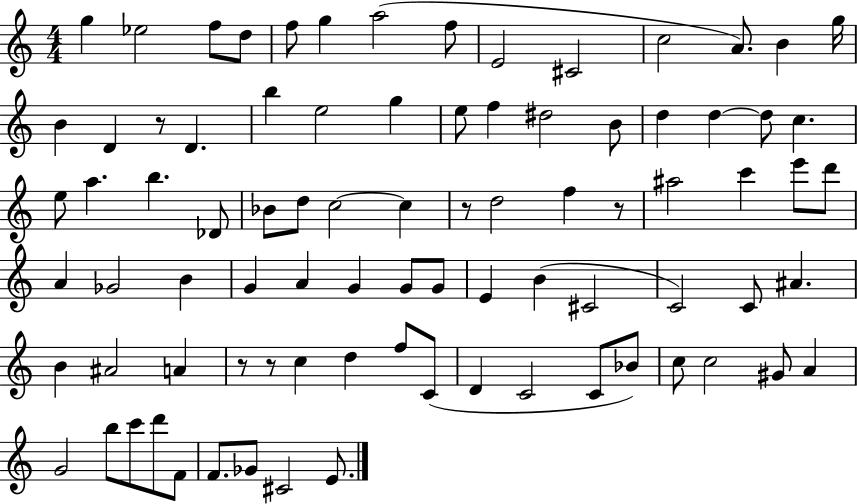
{
  \clef treble
  \numericTimeSignature
  \time 4/4
  \key c \major
  g''4 ees''2 f''8 d''8 | f''8 g''4 a''2( f''8 | e'2 cis'2 | c''2 a'8.) b'4 g''16 | \break b'4 d'4 r8 d'4. | b''4 e''2 g''4 | e''8 f''4 dis''2 b'8 | d''4 d''4~ d''8 c''4. | \break e''8 a''4. b''4. des'8 | bes'8 d''8 c''2~ c''4 | r8 d''2 f''4 r8 | ais''2 c'''4 e'''8 d'''8 | \break a'4 ges'2 b'4 | g'4 a'4 g'4 g'8 g'8 | e'4 b'4( cis'2 | c'2) c'8 ais'4. | \break b'4 ais'2 a'4 | r8 r8 c''4 d''4 f''8 c'8( | d'4 c'2 c'8 bes'8) | c''8 c''2 gis'8 a'4 | \break g'2 b''8 c'''8 d'''8 f'8 | f'8. ges'8 cis'2 e'8. | \bar "|."
}